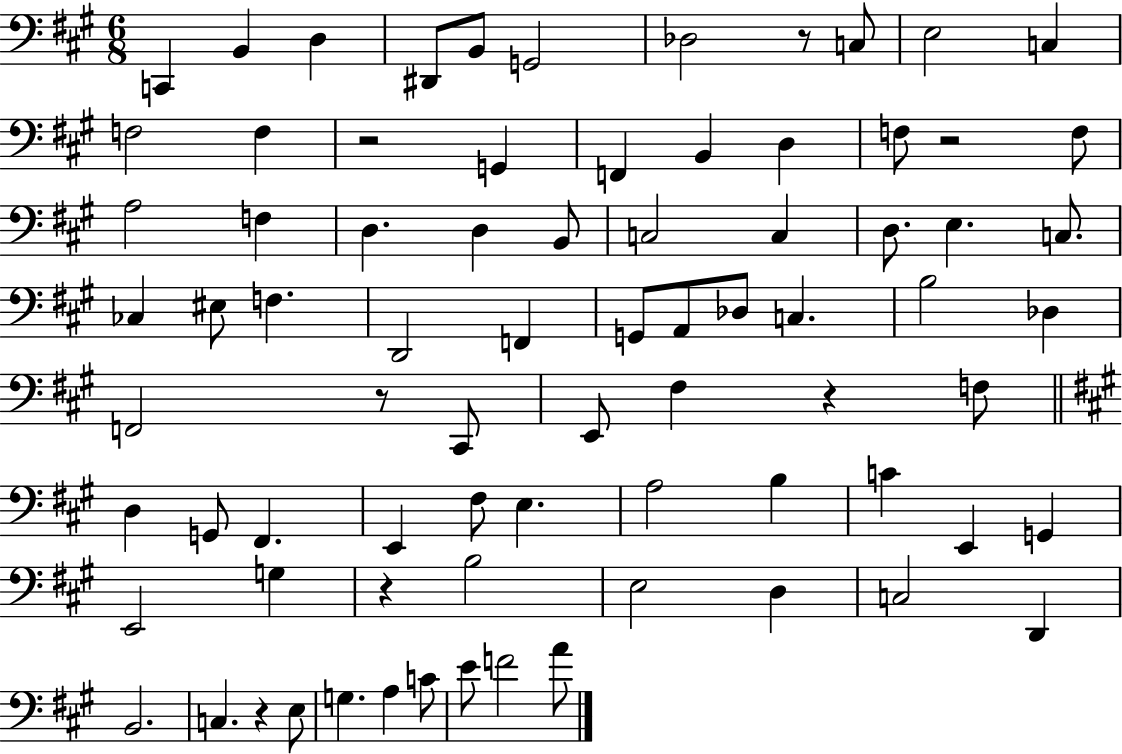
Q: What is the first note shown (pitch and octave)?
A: C2